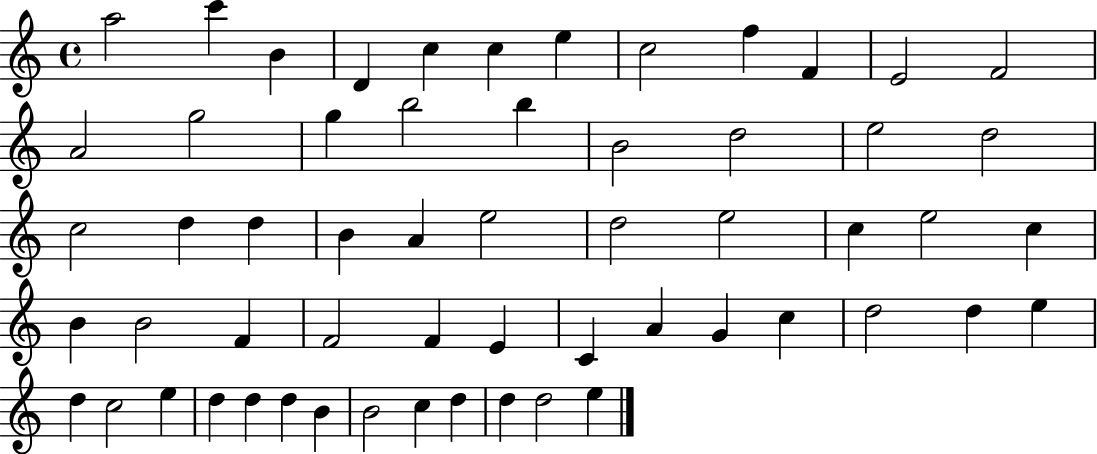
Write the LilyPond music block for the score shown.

{
  \clef treble
  \time 4/4
  \defaultTimeSignature
  \key c \major
  a''2 c'''4 b'4 | d'4 c''4 c''4 e''4 | c''2 f''4 f'4 | e'2 f'2 | \break a'2 g''2 | g''4 b''2 b''4 | b'2 d''2 | e''2 d''2 | \break c''2 d''4 d''4 | b'4 a'4 e''2 | d''2 e''2 | c''4 e''2 c''4 | \break b'4 b'2 f'4 | f'2 f'4 e'4 | c'4 a'4 g'4 c''4 | d''2 d''4 e''4 | \break d''4 c''2 e''4 | d''4 d''4 d''4 b'4 | b'2 c''4 d''4 | d''4 d''2 e''4 | \break \bar "|."
}